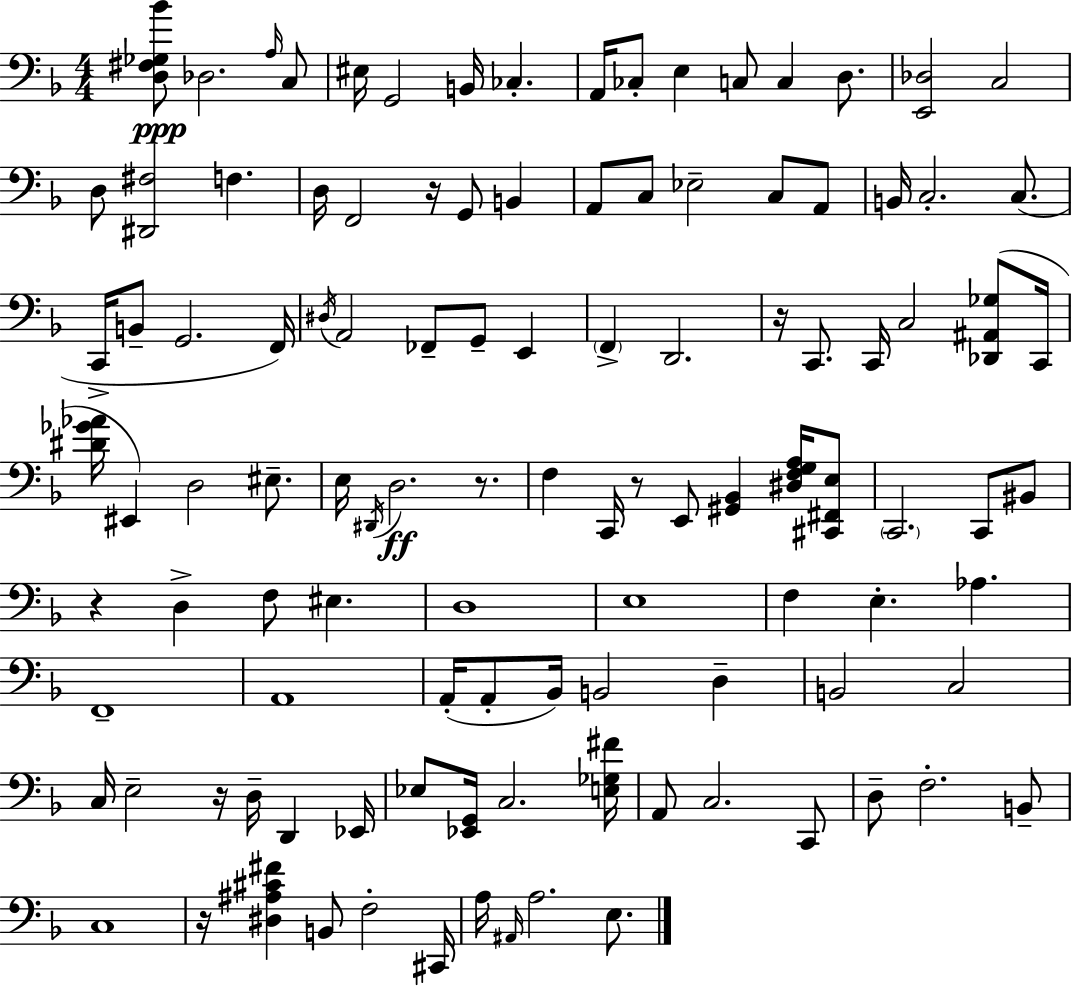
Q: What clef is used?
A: bass